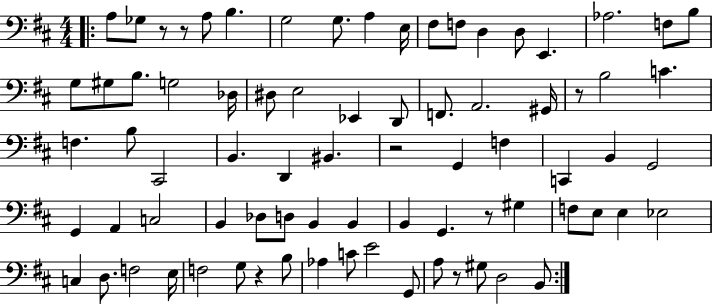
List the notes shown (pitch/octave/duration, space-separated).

A3/e Gb3/e R/e R/e A3/e B3/q. G3/h G3/e. A3/q E3/s F#3/e F3/e D3/q D3/e E2/q. Ab3/h. F3/e B3/e G3/e G#3/e B3/e. G3/h Db3/s D#3/e E3/h Eb2/q D2/e F2/e. A2/h. G#2/s R/e B3/h C4/q. F3/q. B3/e C#2/h B2/q. D2/q B#2/q. R/h G2/q F3/q C2/q B2/q G2/h G2/q A2/q C3/h B2/q Db3/e D3/e B2/q B2/q B2/q G2/q. R/e G#3/q F3/e E3/e E3/q Eb3/h C3/q D3/e. F3/h E3/s F3/h G3/e R/q B3/e Ab3/q C4/e E4/h G2/e A3/e R/e G#3/e D3/h B2/e